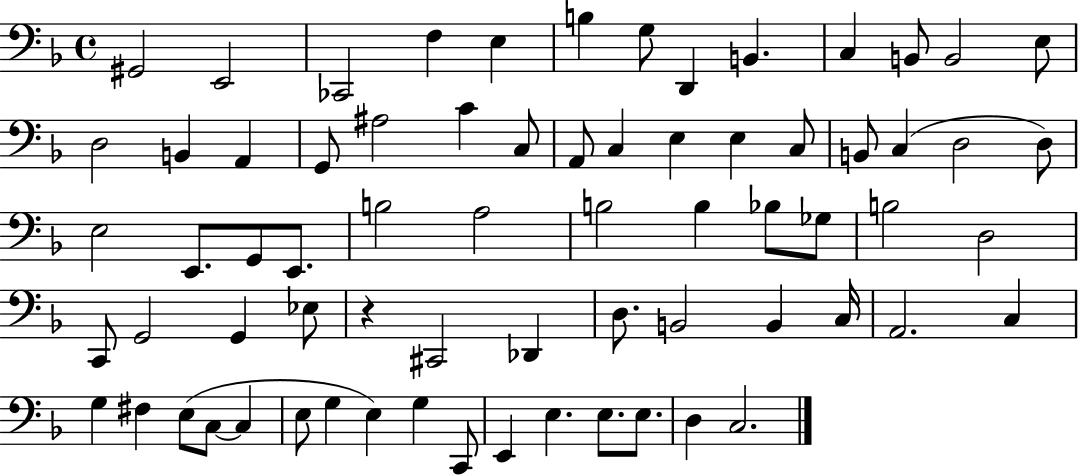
G#2/h E2/h Cb2/h F3/q E3/q B3/q G3/e D2/q B2/q. C3/q B2/e B2/h E3/e D3/h B2/q A2/q G2/e A#3/h C4/q C3/e A2/e C3/q E3/q E3/q C3/e B2/e C3/q D3/h D3/e E3/h E2/e. G2/e E2/e. B3/h A3/h B3/h B3/q Bb3/e Gb3/e B3/h D3/h C2/e G2/h G2/q Eb3/e R/q C#2/h Db2/q D3/e. B2/h B2/q C3/s A2/h. C3/q G3/q F#3/q E3/e C3/e C3/q E3/e G3/q E3/q G3/q C2/e E2/q E3/q. E3/e. E3/e. D3/q C3/h.